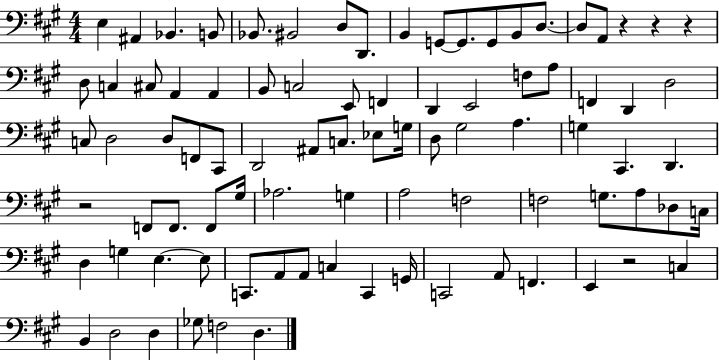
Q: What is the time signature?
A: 4/4